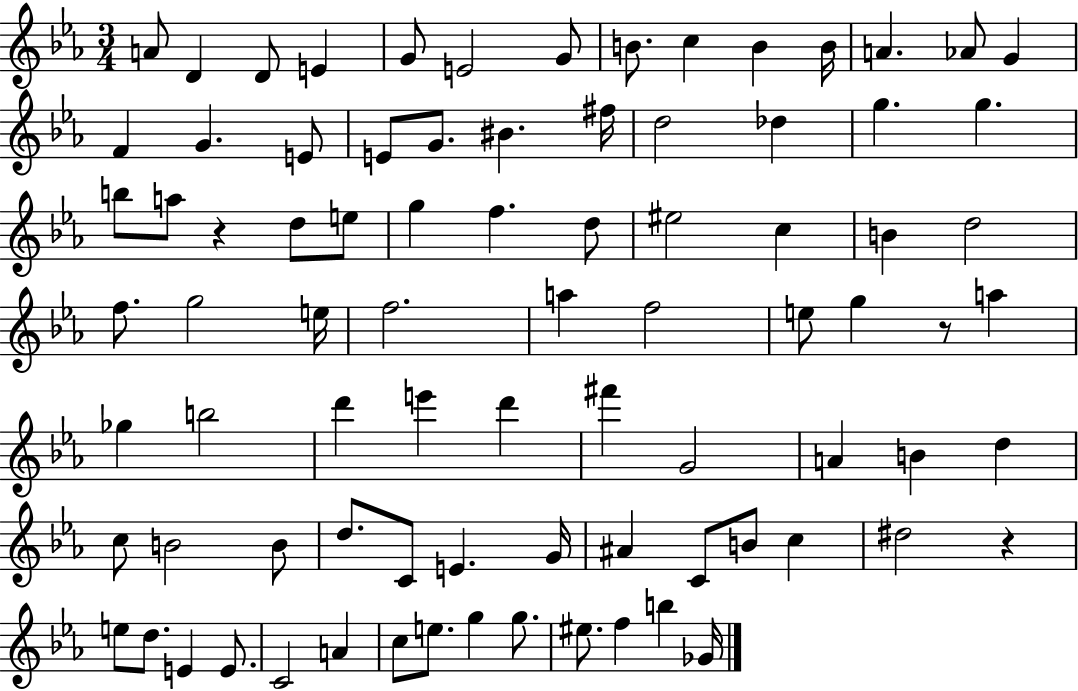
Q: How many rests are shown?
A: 3